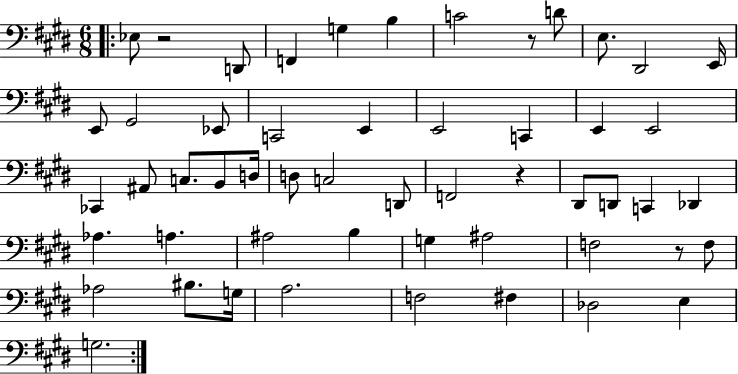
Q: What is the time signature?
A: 6/8